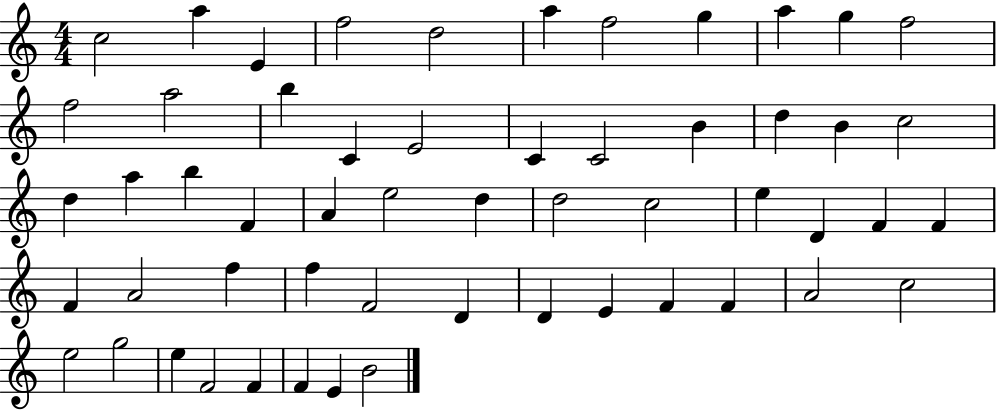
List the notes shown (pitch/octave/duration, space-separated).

C5/h A5/q E4/q F5/h D5/h A5/q F5/h G5/q A5/q G5/q F5/h F5/h A5/h B5/q C4/q E4/h C4/q C4/h B4/q D5/q B4/q C5/h D5/q A5/q B5/q F4/q A4/q E5/h D5/q D5/h C5/h E5/q D4/q F4/q F4/q F4/q A4/h F5/q F5/q F4/h D4/q D4/q E4/q F4/q F4/q A4/h C5/h E5/h G5/h E5/q F4/h F4/q F4/q E4/q B4/h